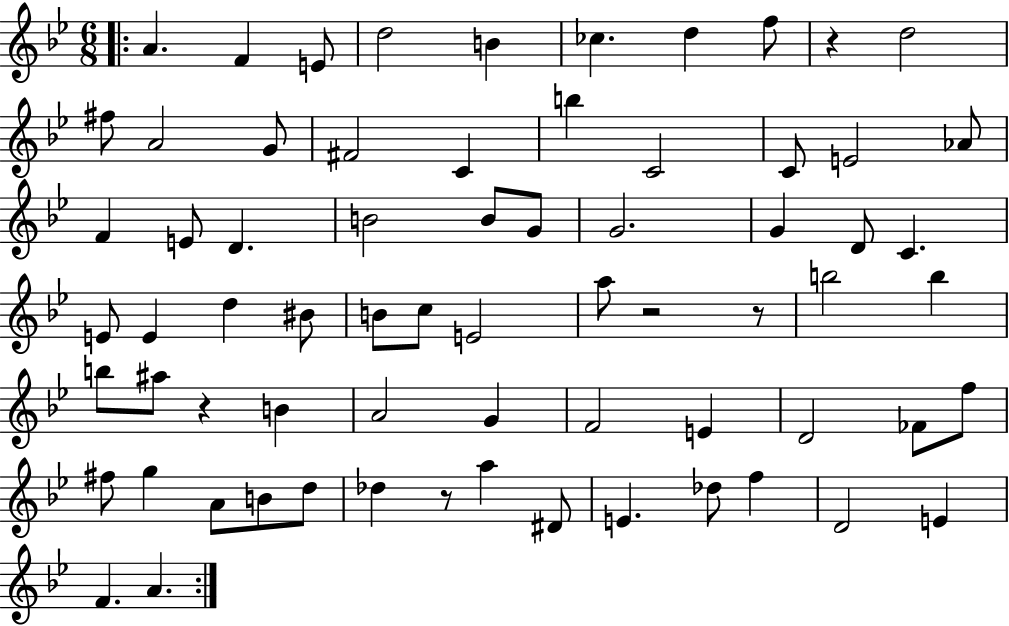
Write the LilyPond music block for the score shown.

{
  \clef treble
  \numericTimeSignature
  \time 6/8
  \key bes \major
  \repeat volta 2 { \bar ".|:" a'4. f'4 e'8 | d''2 b'4 | ces''4. d''4 f''8 | r4 d''2 | \break fis''8 a'2 g'8 | fis'2 c'4 | b''4 c'2 | c'8 e'2 aes'8 | \break f'4 e'8 d'4. | b'2 b'8 g'8 | g'2. | g'4 d'8 c'4. | \break e'8 e'4 d''4 bis'8 | b'8 c''8 e'2 | a''8 r2 r8 | b''2 b''4 | \break b''8 ais''8 r4 b'4 | a'2 g'4 | f'2 e'4 | d'2 fes'8 f''8 | \break fis''8 g''4 a'8 b'8 d''8 | des''4 r8 a''4 dis'8 | e'4. des''8 f''4 | d'2 e'4 | \break f'4. a'4. | }
}